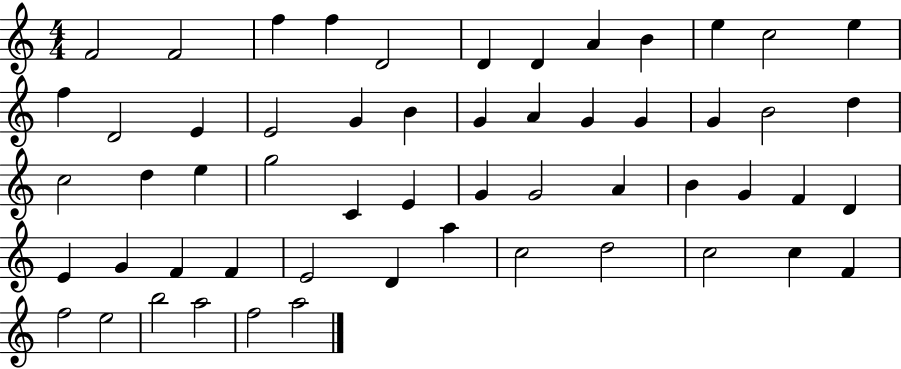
F4/h F4/h F5/q F5/q D4/h D4/q D4/q A4/q B4/q E5/q C5/h E5/q F5/q D4/h E4/q E4/h G4/q B4/q G4/q A4/q G4/q G4/q G4/q B4/h D5/q C5/h D5/q E5/q G5/h C4/q E4/q G4/q G4/h A4/q B4/q G4/q F4/q D4/q E4/q G4/q F4/q F4/q E4/h D4/q A5/q C5/h D5/h C5/h C5/q F4/q F5/h E5/h B5/h A5/h F5/h A5/h